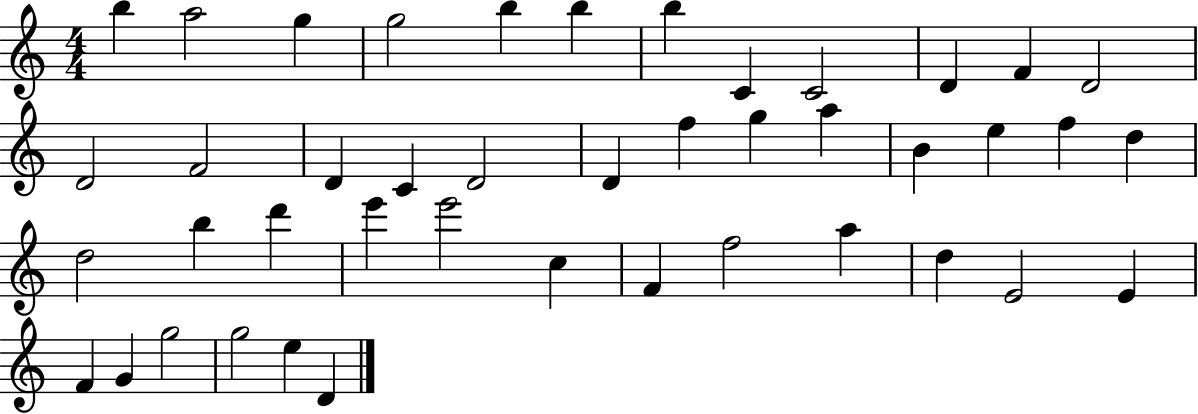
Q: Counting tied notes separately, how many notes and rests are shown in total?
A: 43